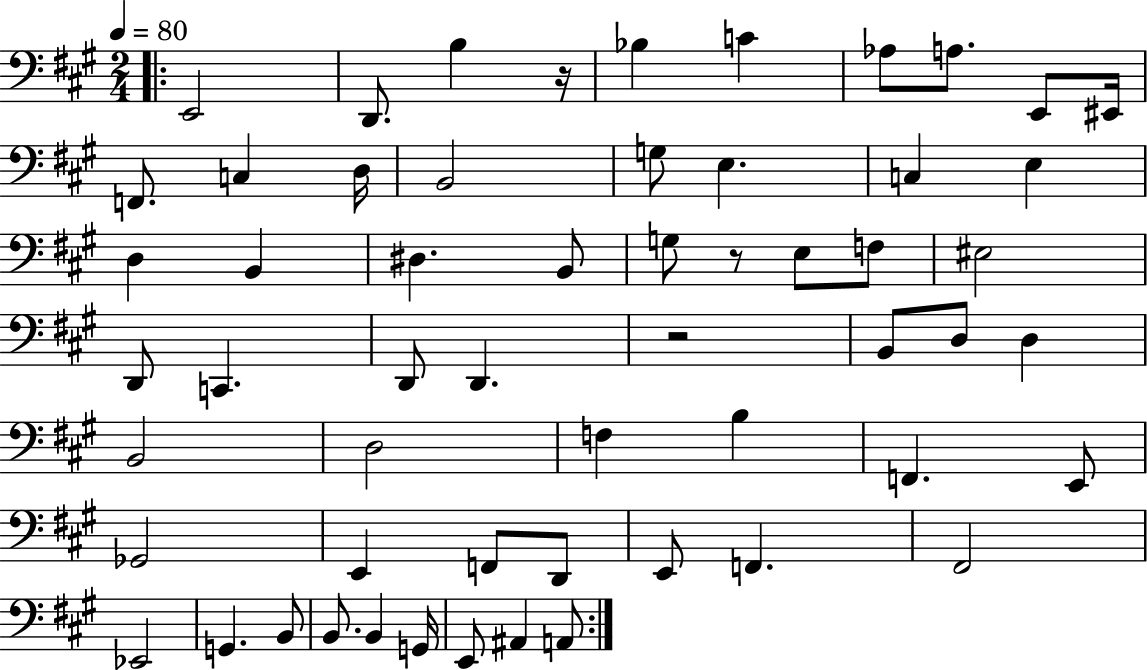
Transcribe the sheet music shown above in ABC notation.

X:1
T:
M:2/4
L:1/8
Q:1/4=80
K:A clef=bass
|: E,,4 | D,,3/2 B,2 z/2 | _B,2 =C2 | _A, =A,3/2 E,, ^E,,/2 |
=F,,3/2 =C,2 D,/2 | B,,4 | =G, E,3 | =C,2 E,2 |
D,2 B,,2 | ^D,3 B,, | =G, z E, =F, | ^E,4 |
D,, =C,,3 | D,, D,,3 | z4 | B,, D, D,2 |
B,,4 | D,4 | =F,2 B,2 | =F,,3 E,, |
_G,,4 | E,,2 =F,, D,, | E,, =F,,3 | F,,4 |
_E,,4 | =G,,3 B,, | B,,3/2 B,,2 =G,,/2 | E,, ^A,,2 =A,, :|